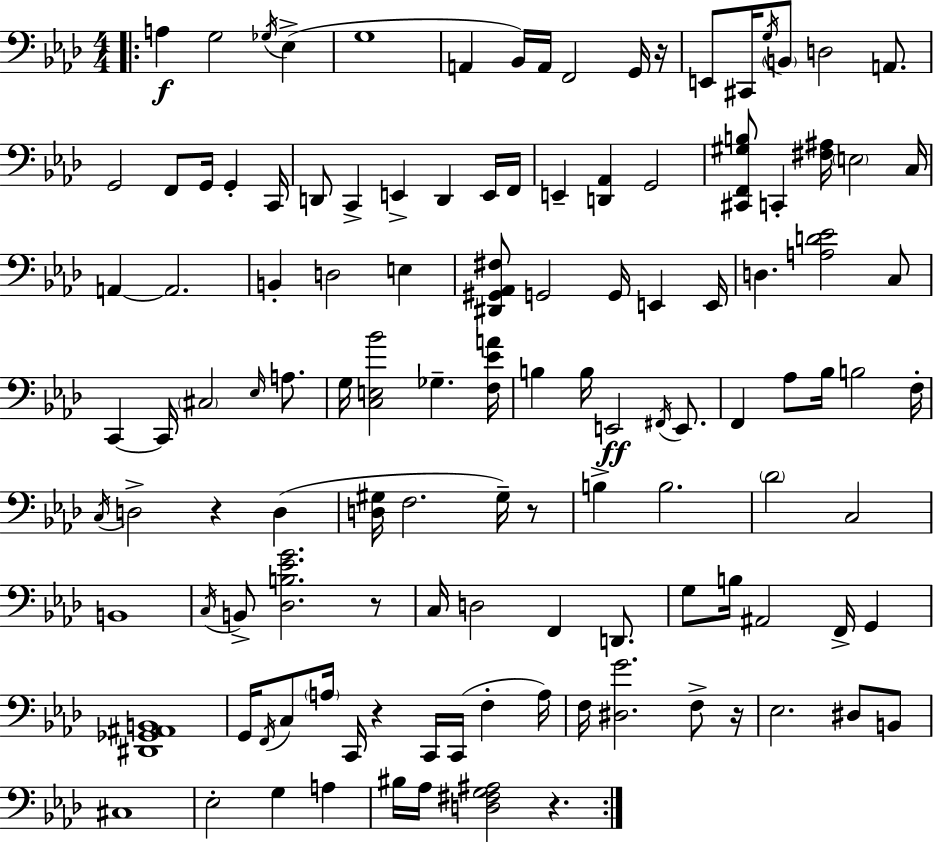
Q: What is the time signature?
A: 4/4